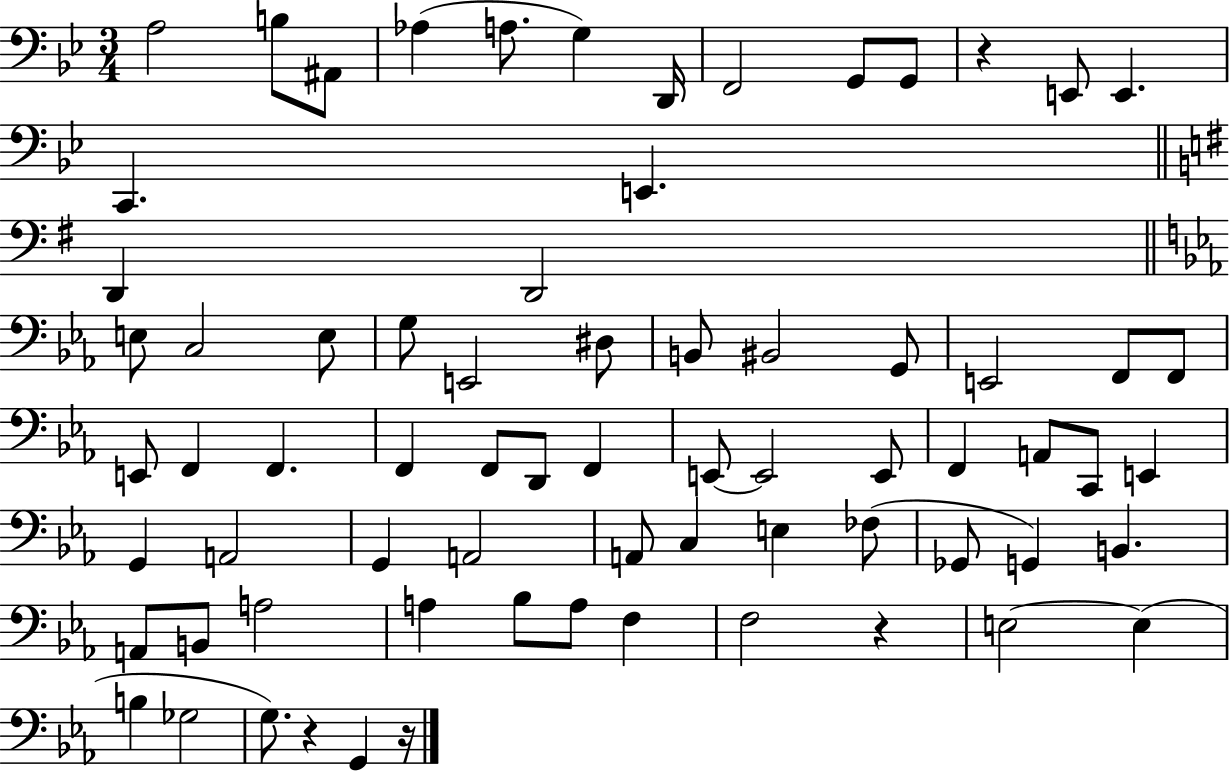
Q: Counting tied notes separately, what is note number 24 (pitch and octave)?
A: B#2